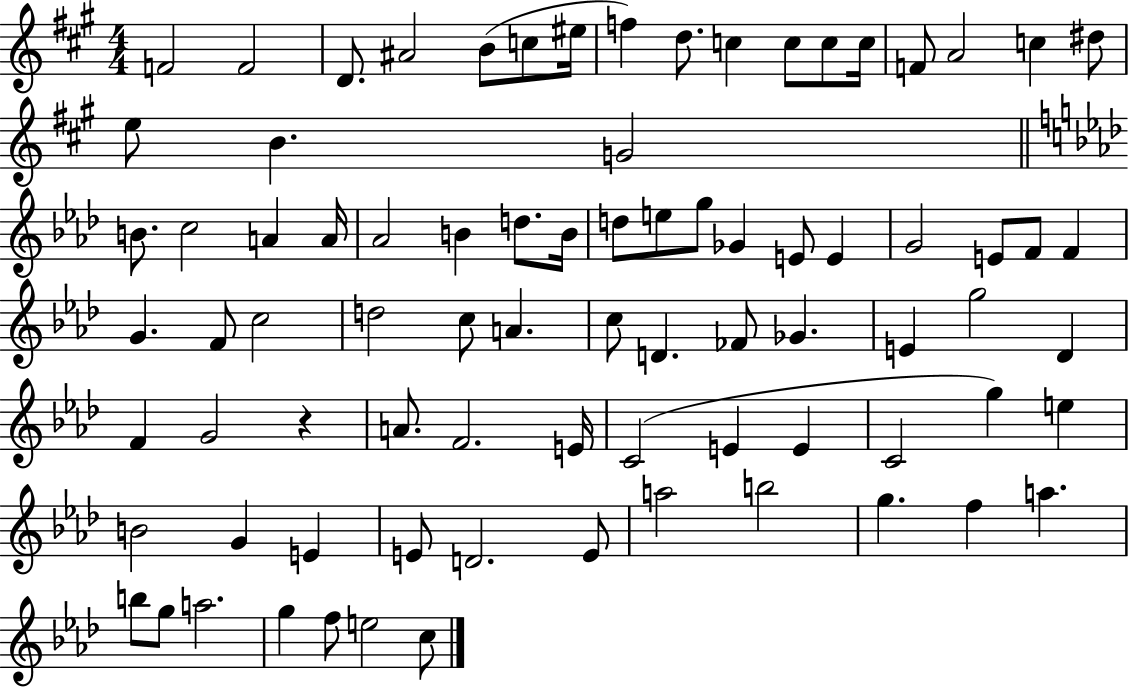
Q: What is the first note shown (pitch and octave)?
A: F4